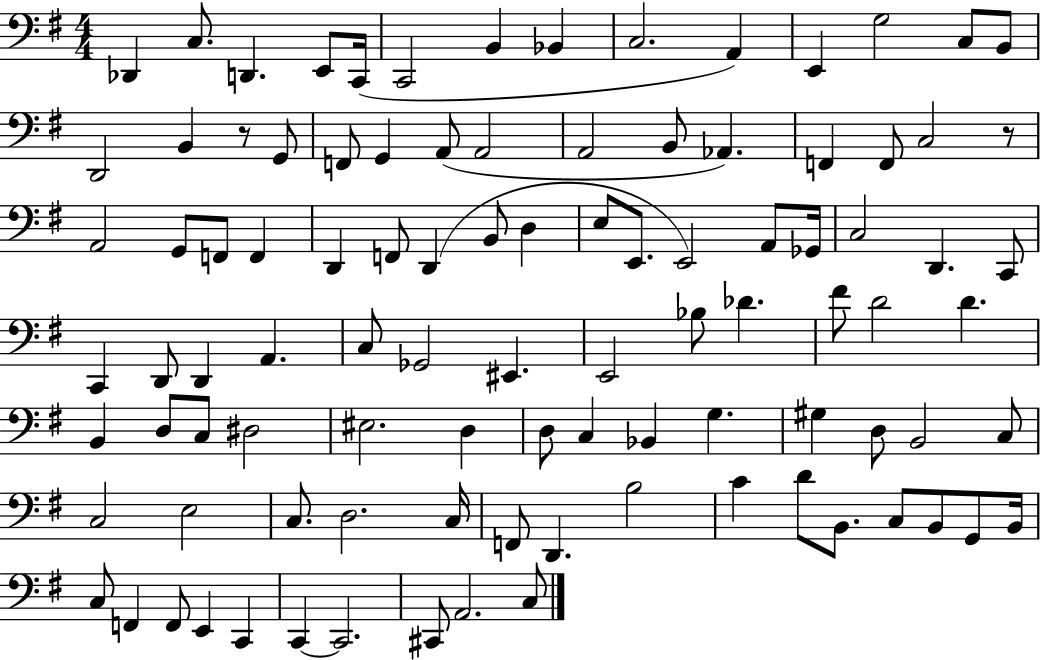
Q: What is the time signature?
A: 4/4